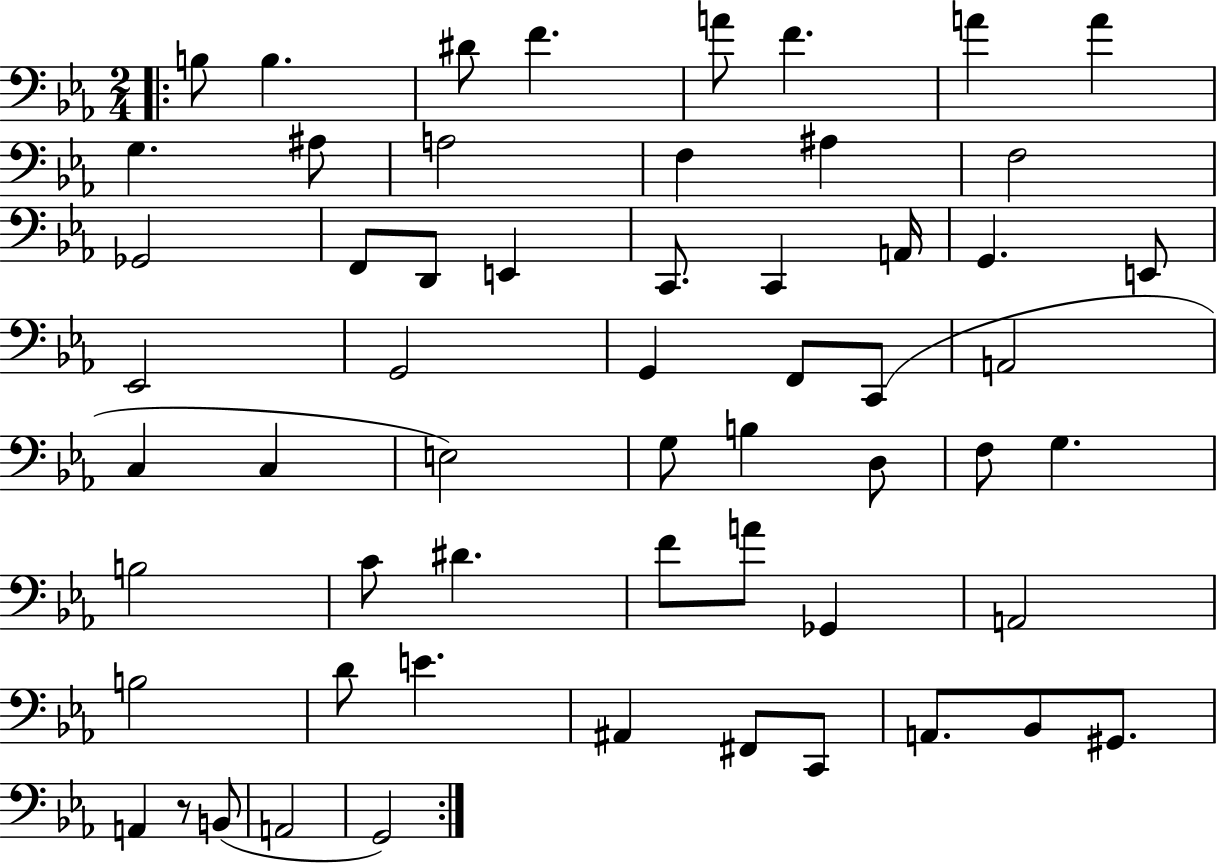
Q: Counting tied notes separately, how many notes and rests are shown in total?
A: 58